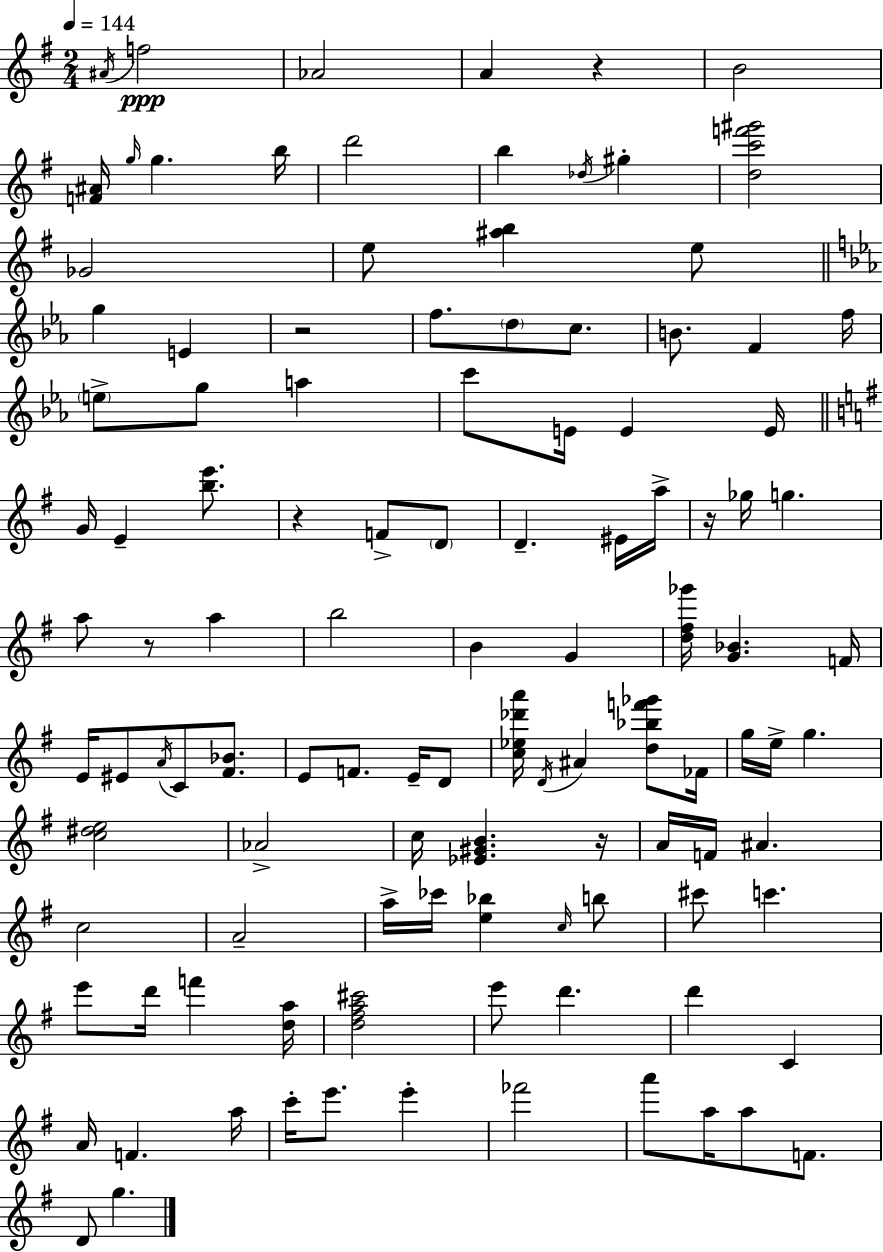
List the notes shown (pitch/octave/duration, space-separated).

{A#4/s} F5/h Ab4/h A4/q R/q B4/h [F4,A#4]/s {G5/s} G5/q. B5/s D6/h B5/q {Db5/s} G#5/q [D5,C6,F6,G#6]/h Gb4/h E5/e [A#5,B5]/q E5/e G5/q E4/q R/h F5/e. D5/e C5/e. B4/e. F4/q F5/s E5/e G5/e A5/q C6/e E4/s E4/q E4/s G4/s E4/q [B5,E6]/e. R/q F4/e D4/e D4/q. E#4/s A5/s R/s Gb5/s G5/q. A5/e R/e A5/q B5/h B4/q G4/q [D5,F#5,Gb6]/s [G4,Bb4]/q. F4/s E4/s E#4/e {A4/s} C4/e [F#4,Bb4]/e. E4/e F4/e. E4/s D4/e [C5,Eb5,Db6,A6]/s {D4/s} A#4/q [D5,Bb5,F6,Gb6]/e Fb4/s G5/s E5/s G5/q. [C5,D#5,E5]/h Ab4/h C5/s [Eb4,G#4,B4]/q. R/s A4/s F4/s A#4/q. C5/h A4/h A5/s Cb6/s [E5,Bb5]/q {C5/s} B5/e C#6/e C6/q. E6/e D6/s F6/q [D5,A5]/s [D5,F#5,A5,C#6]/h E6/e D6/q. D6/q C4/q A4/s F4/q. A5/s C6/s E6/e. E6/q Fb6/h A6/e A5/s A5/e F4/e. D4/e G5/q.